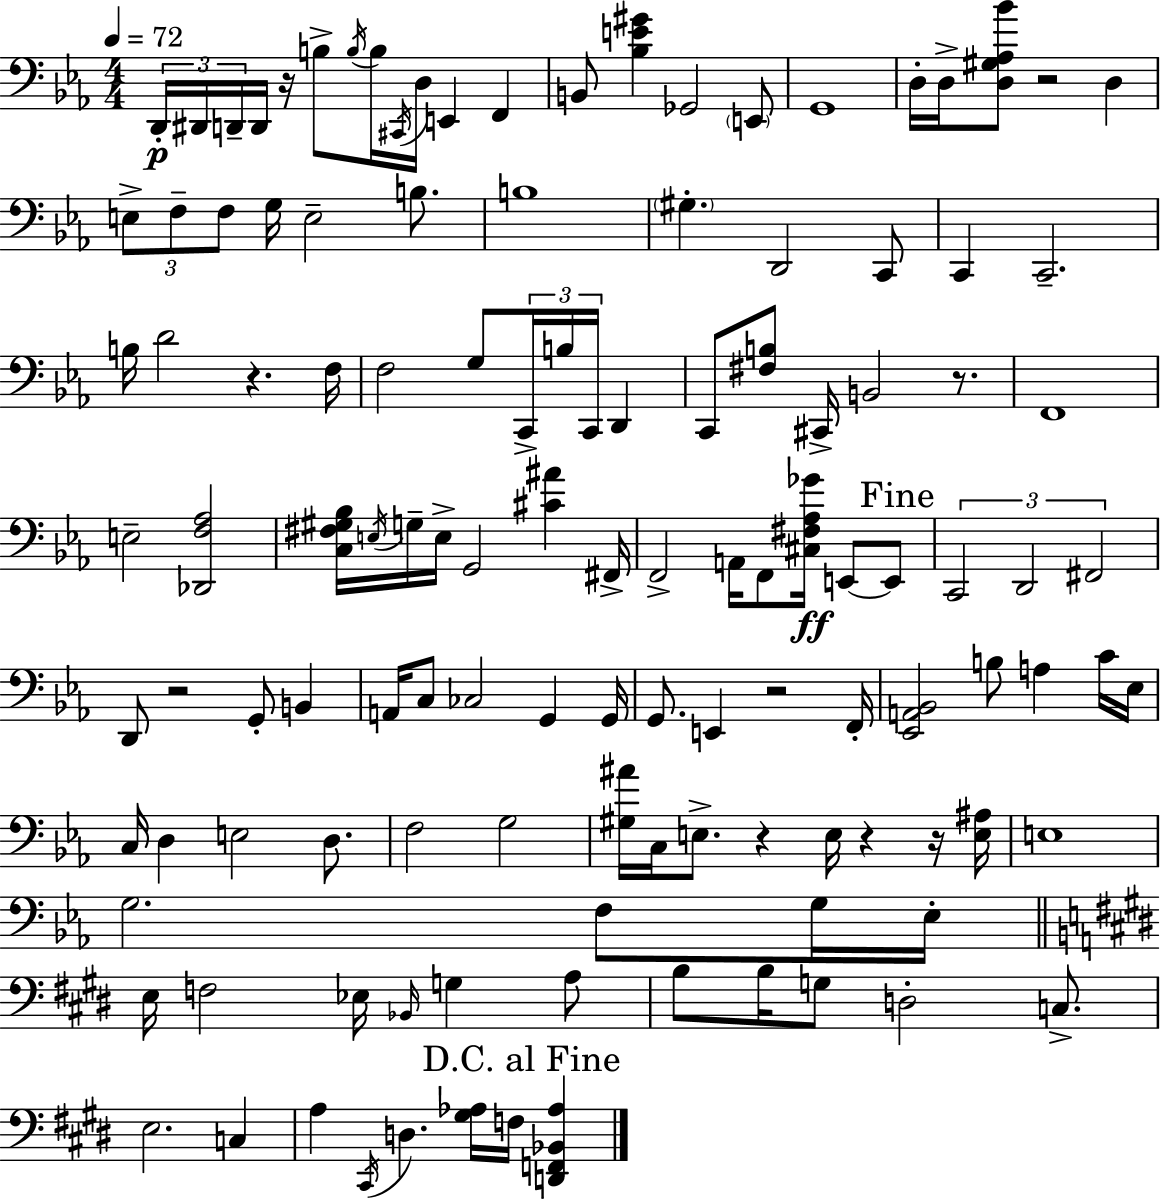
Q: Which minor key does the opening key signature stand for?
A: C minor